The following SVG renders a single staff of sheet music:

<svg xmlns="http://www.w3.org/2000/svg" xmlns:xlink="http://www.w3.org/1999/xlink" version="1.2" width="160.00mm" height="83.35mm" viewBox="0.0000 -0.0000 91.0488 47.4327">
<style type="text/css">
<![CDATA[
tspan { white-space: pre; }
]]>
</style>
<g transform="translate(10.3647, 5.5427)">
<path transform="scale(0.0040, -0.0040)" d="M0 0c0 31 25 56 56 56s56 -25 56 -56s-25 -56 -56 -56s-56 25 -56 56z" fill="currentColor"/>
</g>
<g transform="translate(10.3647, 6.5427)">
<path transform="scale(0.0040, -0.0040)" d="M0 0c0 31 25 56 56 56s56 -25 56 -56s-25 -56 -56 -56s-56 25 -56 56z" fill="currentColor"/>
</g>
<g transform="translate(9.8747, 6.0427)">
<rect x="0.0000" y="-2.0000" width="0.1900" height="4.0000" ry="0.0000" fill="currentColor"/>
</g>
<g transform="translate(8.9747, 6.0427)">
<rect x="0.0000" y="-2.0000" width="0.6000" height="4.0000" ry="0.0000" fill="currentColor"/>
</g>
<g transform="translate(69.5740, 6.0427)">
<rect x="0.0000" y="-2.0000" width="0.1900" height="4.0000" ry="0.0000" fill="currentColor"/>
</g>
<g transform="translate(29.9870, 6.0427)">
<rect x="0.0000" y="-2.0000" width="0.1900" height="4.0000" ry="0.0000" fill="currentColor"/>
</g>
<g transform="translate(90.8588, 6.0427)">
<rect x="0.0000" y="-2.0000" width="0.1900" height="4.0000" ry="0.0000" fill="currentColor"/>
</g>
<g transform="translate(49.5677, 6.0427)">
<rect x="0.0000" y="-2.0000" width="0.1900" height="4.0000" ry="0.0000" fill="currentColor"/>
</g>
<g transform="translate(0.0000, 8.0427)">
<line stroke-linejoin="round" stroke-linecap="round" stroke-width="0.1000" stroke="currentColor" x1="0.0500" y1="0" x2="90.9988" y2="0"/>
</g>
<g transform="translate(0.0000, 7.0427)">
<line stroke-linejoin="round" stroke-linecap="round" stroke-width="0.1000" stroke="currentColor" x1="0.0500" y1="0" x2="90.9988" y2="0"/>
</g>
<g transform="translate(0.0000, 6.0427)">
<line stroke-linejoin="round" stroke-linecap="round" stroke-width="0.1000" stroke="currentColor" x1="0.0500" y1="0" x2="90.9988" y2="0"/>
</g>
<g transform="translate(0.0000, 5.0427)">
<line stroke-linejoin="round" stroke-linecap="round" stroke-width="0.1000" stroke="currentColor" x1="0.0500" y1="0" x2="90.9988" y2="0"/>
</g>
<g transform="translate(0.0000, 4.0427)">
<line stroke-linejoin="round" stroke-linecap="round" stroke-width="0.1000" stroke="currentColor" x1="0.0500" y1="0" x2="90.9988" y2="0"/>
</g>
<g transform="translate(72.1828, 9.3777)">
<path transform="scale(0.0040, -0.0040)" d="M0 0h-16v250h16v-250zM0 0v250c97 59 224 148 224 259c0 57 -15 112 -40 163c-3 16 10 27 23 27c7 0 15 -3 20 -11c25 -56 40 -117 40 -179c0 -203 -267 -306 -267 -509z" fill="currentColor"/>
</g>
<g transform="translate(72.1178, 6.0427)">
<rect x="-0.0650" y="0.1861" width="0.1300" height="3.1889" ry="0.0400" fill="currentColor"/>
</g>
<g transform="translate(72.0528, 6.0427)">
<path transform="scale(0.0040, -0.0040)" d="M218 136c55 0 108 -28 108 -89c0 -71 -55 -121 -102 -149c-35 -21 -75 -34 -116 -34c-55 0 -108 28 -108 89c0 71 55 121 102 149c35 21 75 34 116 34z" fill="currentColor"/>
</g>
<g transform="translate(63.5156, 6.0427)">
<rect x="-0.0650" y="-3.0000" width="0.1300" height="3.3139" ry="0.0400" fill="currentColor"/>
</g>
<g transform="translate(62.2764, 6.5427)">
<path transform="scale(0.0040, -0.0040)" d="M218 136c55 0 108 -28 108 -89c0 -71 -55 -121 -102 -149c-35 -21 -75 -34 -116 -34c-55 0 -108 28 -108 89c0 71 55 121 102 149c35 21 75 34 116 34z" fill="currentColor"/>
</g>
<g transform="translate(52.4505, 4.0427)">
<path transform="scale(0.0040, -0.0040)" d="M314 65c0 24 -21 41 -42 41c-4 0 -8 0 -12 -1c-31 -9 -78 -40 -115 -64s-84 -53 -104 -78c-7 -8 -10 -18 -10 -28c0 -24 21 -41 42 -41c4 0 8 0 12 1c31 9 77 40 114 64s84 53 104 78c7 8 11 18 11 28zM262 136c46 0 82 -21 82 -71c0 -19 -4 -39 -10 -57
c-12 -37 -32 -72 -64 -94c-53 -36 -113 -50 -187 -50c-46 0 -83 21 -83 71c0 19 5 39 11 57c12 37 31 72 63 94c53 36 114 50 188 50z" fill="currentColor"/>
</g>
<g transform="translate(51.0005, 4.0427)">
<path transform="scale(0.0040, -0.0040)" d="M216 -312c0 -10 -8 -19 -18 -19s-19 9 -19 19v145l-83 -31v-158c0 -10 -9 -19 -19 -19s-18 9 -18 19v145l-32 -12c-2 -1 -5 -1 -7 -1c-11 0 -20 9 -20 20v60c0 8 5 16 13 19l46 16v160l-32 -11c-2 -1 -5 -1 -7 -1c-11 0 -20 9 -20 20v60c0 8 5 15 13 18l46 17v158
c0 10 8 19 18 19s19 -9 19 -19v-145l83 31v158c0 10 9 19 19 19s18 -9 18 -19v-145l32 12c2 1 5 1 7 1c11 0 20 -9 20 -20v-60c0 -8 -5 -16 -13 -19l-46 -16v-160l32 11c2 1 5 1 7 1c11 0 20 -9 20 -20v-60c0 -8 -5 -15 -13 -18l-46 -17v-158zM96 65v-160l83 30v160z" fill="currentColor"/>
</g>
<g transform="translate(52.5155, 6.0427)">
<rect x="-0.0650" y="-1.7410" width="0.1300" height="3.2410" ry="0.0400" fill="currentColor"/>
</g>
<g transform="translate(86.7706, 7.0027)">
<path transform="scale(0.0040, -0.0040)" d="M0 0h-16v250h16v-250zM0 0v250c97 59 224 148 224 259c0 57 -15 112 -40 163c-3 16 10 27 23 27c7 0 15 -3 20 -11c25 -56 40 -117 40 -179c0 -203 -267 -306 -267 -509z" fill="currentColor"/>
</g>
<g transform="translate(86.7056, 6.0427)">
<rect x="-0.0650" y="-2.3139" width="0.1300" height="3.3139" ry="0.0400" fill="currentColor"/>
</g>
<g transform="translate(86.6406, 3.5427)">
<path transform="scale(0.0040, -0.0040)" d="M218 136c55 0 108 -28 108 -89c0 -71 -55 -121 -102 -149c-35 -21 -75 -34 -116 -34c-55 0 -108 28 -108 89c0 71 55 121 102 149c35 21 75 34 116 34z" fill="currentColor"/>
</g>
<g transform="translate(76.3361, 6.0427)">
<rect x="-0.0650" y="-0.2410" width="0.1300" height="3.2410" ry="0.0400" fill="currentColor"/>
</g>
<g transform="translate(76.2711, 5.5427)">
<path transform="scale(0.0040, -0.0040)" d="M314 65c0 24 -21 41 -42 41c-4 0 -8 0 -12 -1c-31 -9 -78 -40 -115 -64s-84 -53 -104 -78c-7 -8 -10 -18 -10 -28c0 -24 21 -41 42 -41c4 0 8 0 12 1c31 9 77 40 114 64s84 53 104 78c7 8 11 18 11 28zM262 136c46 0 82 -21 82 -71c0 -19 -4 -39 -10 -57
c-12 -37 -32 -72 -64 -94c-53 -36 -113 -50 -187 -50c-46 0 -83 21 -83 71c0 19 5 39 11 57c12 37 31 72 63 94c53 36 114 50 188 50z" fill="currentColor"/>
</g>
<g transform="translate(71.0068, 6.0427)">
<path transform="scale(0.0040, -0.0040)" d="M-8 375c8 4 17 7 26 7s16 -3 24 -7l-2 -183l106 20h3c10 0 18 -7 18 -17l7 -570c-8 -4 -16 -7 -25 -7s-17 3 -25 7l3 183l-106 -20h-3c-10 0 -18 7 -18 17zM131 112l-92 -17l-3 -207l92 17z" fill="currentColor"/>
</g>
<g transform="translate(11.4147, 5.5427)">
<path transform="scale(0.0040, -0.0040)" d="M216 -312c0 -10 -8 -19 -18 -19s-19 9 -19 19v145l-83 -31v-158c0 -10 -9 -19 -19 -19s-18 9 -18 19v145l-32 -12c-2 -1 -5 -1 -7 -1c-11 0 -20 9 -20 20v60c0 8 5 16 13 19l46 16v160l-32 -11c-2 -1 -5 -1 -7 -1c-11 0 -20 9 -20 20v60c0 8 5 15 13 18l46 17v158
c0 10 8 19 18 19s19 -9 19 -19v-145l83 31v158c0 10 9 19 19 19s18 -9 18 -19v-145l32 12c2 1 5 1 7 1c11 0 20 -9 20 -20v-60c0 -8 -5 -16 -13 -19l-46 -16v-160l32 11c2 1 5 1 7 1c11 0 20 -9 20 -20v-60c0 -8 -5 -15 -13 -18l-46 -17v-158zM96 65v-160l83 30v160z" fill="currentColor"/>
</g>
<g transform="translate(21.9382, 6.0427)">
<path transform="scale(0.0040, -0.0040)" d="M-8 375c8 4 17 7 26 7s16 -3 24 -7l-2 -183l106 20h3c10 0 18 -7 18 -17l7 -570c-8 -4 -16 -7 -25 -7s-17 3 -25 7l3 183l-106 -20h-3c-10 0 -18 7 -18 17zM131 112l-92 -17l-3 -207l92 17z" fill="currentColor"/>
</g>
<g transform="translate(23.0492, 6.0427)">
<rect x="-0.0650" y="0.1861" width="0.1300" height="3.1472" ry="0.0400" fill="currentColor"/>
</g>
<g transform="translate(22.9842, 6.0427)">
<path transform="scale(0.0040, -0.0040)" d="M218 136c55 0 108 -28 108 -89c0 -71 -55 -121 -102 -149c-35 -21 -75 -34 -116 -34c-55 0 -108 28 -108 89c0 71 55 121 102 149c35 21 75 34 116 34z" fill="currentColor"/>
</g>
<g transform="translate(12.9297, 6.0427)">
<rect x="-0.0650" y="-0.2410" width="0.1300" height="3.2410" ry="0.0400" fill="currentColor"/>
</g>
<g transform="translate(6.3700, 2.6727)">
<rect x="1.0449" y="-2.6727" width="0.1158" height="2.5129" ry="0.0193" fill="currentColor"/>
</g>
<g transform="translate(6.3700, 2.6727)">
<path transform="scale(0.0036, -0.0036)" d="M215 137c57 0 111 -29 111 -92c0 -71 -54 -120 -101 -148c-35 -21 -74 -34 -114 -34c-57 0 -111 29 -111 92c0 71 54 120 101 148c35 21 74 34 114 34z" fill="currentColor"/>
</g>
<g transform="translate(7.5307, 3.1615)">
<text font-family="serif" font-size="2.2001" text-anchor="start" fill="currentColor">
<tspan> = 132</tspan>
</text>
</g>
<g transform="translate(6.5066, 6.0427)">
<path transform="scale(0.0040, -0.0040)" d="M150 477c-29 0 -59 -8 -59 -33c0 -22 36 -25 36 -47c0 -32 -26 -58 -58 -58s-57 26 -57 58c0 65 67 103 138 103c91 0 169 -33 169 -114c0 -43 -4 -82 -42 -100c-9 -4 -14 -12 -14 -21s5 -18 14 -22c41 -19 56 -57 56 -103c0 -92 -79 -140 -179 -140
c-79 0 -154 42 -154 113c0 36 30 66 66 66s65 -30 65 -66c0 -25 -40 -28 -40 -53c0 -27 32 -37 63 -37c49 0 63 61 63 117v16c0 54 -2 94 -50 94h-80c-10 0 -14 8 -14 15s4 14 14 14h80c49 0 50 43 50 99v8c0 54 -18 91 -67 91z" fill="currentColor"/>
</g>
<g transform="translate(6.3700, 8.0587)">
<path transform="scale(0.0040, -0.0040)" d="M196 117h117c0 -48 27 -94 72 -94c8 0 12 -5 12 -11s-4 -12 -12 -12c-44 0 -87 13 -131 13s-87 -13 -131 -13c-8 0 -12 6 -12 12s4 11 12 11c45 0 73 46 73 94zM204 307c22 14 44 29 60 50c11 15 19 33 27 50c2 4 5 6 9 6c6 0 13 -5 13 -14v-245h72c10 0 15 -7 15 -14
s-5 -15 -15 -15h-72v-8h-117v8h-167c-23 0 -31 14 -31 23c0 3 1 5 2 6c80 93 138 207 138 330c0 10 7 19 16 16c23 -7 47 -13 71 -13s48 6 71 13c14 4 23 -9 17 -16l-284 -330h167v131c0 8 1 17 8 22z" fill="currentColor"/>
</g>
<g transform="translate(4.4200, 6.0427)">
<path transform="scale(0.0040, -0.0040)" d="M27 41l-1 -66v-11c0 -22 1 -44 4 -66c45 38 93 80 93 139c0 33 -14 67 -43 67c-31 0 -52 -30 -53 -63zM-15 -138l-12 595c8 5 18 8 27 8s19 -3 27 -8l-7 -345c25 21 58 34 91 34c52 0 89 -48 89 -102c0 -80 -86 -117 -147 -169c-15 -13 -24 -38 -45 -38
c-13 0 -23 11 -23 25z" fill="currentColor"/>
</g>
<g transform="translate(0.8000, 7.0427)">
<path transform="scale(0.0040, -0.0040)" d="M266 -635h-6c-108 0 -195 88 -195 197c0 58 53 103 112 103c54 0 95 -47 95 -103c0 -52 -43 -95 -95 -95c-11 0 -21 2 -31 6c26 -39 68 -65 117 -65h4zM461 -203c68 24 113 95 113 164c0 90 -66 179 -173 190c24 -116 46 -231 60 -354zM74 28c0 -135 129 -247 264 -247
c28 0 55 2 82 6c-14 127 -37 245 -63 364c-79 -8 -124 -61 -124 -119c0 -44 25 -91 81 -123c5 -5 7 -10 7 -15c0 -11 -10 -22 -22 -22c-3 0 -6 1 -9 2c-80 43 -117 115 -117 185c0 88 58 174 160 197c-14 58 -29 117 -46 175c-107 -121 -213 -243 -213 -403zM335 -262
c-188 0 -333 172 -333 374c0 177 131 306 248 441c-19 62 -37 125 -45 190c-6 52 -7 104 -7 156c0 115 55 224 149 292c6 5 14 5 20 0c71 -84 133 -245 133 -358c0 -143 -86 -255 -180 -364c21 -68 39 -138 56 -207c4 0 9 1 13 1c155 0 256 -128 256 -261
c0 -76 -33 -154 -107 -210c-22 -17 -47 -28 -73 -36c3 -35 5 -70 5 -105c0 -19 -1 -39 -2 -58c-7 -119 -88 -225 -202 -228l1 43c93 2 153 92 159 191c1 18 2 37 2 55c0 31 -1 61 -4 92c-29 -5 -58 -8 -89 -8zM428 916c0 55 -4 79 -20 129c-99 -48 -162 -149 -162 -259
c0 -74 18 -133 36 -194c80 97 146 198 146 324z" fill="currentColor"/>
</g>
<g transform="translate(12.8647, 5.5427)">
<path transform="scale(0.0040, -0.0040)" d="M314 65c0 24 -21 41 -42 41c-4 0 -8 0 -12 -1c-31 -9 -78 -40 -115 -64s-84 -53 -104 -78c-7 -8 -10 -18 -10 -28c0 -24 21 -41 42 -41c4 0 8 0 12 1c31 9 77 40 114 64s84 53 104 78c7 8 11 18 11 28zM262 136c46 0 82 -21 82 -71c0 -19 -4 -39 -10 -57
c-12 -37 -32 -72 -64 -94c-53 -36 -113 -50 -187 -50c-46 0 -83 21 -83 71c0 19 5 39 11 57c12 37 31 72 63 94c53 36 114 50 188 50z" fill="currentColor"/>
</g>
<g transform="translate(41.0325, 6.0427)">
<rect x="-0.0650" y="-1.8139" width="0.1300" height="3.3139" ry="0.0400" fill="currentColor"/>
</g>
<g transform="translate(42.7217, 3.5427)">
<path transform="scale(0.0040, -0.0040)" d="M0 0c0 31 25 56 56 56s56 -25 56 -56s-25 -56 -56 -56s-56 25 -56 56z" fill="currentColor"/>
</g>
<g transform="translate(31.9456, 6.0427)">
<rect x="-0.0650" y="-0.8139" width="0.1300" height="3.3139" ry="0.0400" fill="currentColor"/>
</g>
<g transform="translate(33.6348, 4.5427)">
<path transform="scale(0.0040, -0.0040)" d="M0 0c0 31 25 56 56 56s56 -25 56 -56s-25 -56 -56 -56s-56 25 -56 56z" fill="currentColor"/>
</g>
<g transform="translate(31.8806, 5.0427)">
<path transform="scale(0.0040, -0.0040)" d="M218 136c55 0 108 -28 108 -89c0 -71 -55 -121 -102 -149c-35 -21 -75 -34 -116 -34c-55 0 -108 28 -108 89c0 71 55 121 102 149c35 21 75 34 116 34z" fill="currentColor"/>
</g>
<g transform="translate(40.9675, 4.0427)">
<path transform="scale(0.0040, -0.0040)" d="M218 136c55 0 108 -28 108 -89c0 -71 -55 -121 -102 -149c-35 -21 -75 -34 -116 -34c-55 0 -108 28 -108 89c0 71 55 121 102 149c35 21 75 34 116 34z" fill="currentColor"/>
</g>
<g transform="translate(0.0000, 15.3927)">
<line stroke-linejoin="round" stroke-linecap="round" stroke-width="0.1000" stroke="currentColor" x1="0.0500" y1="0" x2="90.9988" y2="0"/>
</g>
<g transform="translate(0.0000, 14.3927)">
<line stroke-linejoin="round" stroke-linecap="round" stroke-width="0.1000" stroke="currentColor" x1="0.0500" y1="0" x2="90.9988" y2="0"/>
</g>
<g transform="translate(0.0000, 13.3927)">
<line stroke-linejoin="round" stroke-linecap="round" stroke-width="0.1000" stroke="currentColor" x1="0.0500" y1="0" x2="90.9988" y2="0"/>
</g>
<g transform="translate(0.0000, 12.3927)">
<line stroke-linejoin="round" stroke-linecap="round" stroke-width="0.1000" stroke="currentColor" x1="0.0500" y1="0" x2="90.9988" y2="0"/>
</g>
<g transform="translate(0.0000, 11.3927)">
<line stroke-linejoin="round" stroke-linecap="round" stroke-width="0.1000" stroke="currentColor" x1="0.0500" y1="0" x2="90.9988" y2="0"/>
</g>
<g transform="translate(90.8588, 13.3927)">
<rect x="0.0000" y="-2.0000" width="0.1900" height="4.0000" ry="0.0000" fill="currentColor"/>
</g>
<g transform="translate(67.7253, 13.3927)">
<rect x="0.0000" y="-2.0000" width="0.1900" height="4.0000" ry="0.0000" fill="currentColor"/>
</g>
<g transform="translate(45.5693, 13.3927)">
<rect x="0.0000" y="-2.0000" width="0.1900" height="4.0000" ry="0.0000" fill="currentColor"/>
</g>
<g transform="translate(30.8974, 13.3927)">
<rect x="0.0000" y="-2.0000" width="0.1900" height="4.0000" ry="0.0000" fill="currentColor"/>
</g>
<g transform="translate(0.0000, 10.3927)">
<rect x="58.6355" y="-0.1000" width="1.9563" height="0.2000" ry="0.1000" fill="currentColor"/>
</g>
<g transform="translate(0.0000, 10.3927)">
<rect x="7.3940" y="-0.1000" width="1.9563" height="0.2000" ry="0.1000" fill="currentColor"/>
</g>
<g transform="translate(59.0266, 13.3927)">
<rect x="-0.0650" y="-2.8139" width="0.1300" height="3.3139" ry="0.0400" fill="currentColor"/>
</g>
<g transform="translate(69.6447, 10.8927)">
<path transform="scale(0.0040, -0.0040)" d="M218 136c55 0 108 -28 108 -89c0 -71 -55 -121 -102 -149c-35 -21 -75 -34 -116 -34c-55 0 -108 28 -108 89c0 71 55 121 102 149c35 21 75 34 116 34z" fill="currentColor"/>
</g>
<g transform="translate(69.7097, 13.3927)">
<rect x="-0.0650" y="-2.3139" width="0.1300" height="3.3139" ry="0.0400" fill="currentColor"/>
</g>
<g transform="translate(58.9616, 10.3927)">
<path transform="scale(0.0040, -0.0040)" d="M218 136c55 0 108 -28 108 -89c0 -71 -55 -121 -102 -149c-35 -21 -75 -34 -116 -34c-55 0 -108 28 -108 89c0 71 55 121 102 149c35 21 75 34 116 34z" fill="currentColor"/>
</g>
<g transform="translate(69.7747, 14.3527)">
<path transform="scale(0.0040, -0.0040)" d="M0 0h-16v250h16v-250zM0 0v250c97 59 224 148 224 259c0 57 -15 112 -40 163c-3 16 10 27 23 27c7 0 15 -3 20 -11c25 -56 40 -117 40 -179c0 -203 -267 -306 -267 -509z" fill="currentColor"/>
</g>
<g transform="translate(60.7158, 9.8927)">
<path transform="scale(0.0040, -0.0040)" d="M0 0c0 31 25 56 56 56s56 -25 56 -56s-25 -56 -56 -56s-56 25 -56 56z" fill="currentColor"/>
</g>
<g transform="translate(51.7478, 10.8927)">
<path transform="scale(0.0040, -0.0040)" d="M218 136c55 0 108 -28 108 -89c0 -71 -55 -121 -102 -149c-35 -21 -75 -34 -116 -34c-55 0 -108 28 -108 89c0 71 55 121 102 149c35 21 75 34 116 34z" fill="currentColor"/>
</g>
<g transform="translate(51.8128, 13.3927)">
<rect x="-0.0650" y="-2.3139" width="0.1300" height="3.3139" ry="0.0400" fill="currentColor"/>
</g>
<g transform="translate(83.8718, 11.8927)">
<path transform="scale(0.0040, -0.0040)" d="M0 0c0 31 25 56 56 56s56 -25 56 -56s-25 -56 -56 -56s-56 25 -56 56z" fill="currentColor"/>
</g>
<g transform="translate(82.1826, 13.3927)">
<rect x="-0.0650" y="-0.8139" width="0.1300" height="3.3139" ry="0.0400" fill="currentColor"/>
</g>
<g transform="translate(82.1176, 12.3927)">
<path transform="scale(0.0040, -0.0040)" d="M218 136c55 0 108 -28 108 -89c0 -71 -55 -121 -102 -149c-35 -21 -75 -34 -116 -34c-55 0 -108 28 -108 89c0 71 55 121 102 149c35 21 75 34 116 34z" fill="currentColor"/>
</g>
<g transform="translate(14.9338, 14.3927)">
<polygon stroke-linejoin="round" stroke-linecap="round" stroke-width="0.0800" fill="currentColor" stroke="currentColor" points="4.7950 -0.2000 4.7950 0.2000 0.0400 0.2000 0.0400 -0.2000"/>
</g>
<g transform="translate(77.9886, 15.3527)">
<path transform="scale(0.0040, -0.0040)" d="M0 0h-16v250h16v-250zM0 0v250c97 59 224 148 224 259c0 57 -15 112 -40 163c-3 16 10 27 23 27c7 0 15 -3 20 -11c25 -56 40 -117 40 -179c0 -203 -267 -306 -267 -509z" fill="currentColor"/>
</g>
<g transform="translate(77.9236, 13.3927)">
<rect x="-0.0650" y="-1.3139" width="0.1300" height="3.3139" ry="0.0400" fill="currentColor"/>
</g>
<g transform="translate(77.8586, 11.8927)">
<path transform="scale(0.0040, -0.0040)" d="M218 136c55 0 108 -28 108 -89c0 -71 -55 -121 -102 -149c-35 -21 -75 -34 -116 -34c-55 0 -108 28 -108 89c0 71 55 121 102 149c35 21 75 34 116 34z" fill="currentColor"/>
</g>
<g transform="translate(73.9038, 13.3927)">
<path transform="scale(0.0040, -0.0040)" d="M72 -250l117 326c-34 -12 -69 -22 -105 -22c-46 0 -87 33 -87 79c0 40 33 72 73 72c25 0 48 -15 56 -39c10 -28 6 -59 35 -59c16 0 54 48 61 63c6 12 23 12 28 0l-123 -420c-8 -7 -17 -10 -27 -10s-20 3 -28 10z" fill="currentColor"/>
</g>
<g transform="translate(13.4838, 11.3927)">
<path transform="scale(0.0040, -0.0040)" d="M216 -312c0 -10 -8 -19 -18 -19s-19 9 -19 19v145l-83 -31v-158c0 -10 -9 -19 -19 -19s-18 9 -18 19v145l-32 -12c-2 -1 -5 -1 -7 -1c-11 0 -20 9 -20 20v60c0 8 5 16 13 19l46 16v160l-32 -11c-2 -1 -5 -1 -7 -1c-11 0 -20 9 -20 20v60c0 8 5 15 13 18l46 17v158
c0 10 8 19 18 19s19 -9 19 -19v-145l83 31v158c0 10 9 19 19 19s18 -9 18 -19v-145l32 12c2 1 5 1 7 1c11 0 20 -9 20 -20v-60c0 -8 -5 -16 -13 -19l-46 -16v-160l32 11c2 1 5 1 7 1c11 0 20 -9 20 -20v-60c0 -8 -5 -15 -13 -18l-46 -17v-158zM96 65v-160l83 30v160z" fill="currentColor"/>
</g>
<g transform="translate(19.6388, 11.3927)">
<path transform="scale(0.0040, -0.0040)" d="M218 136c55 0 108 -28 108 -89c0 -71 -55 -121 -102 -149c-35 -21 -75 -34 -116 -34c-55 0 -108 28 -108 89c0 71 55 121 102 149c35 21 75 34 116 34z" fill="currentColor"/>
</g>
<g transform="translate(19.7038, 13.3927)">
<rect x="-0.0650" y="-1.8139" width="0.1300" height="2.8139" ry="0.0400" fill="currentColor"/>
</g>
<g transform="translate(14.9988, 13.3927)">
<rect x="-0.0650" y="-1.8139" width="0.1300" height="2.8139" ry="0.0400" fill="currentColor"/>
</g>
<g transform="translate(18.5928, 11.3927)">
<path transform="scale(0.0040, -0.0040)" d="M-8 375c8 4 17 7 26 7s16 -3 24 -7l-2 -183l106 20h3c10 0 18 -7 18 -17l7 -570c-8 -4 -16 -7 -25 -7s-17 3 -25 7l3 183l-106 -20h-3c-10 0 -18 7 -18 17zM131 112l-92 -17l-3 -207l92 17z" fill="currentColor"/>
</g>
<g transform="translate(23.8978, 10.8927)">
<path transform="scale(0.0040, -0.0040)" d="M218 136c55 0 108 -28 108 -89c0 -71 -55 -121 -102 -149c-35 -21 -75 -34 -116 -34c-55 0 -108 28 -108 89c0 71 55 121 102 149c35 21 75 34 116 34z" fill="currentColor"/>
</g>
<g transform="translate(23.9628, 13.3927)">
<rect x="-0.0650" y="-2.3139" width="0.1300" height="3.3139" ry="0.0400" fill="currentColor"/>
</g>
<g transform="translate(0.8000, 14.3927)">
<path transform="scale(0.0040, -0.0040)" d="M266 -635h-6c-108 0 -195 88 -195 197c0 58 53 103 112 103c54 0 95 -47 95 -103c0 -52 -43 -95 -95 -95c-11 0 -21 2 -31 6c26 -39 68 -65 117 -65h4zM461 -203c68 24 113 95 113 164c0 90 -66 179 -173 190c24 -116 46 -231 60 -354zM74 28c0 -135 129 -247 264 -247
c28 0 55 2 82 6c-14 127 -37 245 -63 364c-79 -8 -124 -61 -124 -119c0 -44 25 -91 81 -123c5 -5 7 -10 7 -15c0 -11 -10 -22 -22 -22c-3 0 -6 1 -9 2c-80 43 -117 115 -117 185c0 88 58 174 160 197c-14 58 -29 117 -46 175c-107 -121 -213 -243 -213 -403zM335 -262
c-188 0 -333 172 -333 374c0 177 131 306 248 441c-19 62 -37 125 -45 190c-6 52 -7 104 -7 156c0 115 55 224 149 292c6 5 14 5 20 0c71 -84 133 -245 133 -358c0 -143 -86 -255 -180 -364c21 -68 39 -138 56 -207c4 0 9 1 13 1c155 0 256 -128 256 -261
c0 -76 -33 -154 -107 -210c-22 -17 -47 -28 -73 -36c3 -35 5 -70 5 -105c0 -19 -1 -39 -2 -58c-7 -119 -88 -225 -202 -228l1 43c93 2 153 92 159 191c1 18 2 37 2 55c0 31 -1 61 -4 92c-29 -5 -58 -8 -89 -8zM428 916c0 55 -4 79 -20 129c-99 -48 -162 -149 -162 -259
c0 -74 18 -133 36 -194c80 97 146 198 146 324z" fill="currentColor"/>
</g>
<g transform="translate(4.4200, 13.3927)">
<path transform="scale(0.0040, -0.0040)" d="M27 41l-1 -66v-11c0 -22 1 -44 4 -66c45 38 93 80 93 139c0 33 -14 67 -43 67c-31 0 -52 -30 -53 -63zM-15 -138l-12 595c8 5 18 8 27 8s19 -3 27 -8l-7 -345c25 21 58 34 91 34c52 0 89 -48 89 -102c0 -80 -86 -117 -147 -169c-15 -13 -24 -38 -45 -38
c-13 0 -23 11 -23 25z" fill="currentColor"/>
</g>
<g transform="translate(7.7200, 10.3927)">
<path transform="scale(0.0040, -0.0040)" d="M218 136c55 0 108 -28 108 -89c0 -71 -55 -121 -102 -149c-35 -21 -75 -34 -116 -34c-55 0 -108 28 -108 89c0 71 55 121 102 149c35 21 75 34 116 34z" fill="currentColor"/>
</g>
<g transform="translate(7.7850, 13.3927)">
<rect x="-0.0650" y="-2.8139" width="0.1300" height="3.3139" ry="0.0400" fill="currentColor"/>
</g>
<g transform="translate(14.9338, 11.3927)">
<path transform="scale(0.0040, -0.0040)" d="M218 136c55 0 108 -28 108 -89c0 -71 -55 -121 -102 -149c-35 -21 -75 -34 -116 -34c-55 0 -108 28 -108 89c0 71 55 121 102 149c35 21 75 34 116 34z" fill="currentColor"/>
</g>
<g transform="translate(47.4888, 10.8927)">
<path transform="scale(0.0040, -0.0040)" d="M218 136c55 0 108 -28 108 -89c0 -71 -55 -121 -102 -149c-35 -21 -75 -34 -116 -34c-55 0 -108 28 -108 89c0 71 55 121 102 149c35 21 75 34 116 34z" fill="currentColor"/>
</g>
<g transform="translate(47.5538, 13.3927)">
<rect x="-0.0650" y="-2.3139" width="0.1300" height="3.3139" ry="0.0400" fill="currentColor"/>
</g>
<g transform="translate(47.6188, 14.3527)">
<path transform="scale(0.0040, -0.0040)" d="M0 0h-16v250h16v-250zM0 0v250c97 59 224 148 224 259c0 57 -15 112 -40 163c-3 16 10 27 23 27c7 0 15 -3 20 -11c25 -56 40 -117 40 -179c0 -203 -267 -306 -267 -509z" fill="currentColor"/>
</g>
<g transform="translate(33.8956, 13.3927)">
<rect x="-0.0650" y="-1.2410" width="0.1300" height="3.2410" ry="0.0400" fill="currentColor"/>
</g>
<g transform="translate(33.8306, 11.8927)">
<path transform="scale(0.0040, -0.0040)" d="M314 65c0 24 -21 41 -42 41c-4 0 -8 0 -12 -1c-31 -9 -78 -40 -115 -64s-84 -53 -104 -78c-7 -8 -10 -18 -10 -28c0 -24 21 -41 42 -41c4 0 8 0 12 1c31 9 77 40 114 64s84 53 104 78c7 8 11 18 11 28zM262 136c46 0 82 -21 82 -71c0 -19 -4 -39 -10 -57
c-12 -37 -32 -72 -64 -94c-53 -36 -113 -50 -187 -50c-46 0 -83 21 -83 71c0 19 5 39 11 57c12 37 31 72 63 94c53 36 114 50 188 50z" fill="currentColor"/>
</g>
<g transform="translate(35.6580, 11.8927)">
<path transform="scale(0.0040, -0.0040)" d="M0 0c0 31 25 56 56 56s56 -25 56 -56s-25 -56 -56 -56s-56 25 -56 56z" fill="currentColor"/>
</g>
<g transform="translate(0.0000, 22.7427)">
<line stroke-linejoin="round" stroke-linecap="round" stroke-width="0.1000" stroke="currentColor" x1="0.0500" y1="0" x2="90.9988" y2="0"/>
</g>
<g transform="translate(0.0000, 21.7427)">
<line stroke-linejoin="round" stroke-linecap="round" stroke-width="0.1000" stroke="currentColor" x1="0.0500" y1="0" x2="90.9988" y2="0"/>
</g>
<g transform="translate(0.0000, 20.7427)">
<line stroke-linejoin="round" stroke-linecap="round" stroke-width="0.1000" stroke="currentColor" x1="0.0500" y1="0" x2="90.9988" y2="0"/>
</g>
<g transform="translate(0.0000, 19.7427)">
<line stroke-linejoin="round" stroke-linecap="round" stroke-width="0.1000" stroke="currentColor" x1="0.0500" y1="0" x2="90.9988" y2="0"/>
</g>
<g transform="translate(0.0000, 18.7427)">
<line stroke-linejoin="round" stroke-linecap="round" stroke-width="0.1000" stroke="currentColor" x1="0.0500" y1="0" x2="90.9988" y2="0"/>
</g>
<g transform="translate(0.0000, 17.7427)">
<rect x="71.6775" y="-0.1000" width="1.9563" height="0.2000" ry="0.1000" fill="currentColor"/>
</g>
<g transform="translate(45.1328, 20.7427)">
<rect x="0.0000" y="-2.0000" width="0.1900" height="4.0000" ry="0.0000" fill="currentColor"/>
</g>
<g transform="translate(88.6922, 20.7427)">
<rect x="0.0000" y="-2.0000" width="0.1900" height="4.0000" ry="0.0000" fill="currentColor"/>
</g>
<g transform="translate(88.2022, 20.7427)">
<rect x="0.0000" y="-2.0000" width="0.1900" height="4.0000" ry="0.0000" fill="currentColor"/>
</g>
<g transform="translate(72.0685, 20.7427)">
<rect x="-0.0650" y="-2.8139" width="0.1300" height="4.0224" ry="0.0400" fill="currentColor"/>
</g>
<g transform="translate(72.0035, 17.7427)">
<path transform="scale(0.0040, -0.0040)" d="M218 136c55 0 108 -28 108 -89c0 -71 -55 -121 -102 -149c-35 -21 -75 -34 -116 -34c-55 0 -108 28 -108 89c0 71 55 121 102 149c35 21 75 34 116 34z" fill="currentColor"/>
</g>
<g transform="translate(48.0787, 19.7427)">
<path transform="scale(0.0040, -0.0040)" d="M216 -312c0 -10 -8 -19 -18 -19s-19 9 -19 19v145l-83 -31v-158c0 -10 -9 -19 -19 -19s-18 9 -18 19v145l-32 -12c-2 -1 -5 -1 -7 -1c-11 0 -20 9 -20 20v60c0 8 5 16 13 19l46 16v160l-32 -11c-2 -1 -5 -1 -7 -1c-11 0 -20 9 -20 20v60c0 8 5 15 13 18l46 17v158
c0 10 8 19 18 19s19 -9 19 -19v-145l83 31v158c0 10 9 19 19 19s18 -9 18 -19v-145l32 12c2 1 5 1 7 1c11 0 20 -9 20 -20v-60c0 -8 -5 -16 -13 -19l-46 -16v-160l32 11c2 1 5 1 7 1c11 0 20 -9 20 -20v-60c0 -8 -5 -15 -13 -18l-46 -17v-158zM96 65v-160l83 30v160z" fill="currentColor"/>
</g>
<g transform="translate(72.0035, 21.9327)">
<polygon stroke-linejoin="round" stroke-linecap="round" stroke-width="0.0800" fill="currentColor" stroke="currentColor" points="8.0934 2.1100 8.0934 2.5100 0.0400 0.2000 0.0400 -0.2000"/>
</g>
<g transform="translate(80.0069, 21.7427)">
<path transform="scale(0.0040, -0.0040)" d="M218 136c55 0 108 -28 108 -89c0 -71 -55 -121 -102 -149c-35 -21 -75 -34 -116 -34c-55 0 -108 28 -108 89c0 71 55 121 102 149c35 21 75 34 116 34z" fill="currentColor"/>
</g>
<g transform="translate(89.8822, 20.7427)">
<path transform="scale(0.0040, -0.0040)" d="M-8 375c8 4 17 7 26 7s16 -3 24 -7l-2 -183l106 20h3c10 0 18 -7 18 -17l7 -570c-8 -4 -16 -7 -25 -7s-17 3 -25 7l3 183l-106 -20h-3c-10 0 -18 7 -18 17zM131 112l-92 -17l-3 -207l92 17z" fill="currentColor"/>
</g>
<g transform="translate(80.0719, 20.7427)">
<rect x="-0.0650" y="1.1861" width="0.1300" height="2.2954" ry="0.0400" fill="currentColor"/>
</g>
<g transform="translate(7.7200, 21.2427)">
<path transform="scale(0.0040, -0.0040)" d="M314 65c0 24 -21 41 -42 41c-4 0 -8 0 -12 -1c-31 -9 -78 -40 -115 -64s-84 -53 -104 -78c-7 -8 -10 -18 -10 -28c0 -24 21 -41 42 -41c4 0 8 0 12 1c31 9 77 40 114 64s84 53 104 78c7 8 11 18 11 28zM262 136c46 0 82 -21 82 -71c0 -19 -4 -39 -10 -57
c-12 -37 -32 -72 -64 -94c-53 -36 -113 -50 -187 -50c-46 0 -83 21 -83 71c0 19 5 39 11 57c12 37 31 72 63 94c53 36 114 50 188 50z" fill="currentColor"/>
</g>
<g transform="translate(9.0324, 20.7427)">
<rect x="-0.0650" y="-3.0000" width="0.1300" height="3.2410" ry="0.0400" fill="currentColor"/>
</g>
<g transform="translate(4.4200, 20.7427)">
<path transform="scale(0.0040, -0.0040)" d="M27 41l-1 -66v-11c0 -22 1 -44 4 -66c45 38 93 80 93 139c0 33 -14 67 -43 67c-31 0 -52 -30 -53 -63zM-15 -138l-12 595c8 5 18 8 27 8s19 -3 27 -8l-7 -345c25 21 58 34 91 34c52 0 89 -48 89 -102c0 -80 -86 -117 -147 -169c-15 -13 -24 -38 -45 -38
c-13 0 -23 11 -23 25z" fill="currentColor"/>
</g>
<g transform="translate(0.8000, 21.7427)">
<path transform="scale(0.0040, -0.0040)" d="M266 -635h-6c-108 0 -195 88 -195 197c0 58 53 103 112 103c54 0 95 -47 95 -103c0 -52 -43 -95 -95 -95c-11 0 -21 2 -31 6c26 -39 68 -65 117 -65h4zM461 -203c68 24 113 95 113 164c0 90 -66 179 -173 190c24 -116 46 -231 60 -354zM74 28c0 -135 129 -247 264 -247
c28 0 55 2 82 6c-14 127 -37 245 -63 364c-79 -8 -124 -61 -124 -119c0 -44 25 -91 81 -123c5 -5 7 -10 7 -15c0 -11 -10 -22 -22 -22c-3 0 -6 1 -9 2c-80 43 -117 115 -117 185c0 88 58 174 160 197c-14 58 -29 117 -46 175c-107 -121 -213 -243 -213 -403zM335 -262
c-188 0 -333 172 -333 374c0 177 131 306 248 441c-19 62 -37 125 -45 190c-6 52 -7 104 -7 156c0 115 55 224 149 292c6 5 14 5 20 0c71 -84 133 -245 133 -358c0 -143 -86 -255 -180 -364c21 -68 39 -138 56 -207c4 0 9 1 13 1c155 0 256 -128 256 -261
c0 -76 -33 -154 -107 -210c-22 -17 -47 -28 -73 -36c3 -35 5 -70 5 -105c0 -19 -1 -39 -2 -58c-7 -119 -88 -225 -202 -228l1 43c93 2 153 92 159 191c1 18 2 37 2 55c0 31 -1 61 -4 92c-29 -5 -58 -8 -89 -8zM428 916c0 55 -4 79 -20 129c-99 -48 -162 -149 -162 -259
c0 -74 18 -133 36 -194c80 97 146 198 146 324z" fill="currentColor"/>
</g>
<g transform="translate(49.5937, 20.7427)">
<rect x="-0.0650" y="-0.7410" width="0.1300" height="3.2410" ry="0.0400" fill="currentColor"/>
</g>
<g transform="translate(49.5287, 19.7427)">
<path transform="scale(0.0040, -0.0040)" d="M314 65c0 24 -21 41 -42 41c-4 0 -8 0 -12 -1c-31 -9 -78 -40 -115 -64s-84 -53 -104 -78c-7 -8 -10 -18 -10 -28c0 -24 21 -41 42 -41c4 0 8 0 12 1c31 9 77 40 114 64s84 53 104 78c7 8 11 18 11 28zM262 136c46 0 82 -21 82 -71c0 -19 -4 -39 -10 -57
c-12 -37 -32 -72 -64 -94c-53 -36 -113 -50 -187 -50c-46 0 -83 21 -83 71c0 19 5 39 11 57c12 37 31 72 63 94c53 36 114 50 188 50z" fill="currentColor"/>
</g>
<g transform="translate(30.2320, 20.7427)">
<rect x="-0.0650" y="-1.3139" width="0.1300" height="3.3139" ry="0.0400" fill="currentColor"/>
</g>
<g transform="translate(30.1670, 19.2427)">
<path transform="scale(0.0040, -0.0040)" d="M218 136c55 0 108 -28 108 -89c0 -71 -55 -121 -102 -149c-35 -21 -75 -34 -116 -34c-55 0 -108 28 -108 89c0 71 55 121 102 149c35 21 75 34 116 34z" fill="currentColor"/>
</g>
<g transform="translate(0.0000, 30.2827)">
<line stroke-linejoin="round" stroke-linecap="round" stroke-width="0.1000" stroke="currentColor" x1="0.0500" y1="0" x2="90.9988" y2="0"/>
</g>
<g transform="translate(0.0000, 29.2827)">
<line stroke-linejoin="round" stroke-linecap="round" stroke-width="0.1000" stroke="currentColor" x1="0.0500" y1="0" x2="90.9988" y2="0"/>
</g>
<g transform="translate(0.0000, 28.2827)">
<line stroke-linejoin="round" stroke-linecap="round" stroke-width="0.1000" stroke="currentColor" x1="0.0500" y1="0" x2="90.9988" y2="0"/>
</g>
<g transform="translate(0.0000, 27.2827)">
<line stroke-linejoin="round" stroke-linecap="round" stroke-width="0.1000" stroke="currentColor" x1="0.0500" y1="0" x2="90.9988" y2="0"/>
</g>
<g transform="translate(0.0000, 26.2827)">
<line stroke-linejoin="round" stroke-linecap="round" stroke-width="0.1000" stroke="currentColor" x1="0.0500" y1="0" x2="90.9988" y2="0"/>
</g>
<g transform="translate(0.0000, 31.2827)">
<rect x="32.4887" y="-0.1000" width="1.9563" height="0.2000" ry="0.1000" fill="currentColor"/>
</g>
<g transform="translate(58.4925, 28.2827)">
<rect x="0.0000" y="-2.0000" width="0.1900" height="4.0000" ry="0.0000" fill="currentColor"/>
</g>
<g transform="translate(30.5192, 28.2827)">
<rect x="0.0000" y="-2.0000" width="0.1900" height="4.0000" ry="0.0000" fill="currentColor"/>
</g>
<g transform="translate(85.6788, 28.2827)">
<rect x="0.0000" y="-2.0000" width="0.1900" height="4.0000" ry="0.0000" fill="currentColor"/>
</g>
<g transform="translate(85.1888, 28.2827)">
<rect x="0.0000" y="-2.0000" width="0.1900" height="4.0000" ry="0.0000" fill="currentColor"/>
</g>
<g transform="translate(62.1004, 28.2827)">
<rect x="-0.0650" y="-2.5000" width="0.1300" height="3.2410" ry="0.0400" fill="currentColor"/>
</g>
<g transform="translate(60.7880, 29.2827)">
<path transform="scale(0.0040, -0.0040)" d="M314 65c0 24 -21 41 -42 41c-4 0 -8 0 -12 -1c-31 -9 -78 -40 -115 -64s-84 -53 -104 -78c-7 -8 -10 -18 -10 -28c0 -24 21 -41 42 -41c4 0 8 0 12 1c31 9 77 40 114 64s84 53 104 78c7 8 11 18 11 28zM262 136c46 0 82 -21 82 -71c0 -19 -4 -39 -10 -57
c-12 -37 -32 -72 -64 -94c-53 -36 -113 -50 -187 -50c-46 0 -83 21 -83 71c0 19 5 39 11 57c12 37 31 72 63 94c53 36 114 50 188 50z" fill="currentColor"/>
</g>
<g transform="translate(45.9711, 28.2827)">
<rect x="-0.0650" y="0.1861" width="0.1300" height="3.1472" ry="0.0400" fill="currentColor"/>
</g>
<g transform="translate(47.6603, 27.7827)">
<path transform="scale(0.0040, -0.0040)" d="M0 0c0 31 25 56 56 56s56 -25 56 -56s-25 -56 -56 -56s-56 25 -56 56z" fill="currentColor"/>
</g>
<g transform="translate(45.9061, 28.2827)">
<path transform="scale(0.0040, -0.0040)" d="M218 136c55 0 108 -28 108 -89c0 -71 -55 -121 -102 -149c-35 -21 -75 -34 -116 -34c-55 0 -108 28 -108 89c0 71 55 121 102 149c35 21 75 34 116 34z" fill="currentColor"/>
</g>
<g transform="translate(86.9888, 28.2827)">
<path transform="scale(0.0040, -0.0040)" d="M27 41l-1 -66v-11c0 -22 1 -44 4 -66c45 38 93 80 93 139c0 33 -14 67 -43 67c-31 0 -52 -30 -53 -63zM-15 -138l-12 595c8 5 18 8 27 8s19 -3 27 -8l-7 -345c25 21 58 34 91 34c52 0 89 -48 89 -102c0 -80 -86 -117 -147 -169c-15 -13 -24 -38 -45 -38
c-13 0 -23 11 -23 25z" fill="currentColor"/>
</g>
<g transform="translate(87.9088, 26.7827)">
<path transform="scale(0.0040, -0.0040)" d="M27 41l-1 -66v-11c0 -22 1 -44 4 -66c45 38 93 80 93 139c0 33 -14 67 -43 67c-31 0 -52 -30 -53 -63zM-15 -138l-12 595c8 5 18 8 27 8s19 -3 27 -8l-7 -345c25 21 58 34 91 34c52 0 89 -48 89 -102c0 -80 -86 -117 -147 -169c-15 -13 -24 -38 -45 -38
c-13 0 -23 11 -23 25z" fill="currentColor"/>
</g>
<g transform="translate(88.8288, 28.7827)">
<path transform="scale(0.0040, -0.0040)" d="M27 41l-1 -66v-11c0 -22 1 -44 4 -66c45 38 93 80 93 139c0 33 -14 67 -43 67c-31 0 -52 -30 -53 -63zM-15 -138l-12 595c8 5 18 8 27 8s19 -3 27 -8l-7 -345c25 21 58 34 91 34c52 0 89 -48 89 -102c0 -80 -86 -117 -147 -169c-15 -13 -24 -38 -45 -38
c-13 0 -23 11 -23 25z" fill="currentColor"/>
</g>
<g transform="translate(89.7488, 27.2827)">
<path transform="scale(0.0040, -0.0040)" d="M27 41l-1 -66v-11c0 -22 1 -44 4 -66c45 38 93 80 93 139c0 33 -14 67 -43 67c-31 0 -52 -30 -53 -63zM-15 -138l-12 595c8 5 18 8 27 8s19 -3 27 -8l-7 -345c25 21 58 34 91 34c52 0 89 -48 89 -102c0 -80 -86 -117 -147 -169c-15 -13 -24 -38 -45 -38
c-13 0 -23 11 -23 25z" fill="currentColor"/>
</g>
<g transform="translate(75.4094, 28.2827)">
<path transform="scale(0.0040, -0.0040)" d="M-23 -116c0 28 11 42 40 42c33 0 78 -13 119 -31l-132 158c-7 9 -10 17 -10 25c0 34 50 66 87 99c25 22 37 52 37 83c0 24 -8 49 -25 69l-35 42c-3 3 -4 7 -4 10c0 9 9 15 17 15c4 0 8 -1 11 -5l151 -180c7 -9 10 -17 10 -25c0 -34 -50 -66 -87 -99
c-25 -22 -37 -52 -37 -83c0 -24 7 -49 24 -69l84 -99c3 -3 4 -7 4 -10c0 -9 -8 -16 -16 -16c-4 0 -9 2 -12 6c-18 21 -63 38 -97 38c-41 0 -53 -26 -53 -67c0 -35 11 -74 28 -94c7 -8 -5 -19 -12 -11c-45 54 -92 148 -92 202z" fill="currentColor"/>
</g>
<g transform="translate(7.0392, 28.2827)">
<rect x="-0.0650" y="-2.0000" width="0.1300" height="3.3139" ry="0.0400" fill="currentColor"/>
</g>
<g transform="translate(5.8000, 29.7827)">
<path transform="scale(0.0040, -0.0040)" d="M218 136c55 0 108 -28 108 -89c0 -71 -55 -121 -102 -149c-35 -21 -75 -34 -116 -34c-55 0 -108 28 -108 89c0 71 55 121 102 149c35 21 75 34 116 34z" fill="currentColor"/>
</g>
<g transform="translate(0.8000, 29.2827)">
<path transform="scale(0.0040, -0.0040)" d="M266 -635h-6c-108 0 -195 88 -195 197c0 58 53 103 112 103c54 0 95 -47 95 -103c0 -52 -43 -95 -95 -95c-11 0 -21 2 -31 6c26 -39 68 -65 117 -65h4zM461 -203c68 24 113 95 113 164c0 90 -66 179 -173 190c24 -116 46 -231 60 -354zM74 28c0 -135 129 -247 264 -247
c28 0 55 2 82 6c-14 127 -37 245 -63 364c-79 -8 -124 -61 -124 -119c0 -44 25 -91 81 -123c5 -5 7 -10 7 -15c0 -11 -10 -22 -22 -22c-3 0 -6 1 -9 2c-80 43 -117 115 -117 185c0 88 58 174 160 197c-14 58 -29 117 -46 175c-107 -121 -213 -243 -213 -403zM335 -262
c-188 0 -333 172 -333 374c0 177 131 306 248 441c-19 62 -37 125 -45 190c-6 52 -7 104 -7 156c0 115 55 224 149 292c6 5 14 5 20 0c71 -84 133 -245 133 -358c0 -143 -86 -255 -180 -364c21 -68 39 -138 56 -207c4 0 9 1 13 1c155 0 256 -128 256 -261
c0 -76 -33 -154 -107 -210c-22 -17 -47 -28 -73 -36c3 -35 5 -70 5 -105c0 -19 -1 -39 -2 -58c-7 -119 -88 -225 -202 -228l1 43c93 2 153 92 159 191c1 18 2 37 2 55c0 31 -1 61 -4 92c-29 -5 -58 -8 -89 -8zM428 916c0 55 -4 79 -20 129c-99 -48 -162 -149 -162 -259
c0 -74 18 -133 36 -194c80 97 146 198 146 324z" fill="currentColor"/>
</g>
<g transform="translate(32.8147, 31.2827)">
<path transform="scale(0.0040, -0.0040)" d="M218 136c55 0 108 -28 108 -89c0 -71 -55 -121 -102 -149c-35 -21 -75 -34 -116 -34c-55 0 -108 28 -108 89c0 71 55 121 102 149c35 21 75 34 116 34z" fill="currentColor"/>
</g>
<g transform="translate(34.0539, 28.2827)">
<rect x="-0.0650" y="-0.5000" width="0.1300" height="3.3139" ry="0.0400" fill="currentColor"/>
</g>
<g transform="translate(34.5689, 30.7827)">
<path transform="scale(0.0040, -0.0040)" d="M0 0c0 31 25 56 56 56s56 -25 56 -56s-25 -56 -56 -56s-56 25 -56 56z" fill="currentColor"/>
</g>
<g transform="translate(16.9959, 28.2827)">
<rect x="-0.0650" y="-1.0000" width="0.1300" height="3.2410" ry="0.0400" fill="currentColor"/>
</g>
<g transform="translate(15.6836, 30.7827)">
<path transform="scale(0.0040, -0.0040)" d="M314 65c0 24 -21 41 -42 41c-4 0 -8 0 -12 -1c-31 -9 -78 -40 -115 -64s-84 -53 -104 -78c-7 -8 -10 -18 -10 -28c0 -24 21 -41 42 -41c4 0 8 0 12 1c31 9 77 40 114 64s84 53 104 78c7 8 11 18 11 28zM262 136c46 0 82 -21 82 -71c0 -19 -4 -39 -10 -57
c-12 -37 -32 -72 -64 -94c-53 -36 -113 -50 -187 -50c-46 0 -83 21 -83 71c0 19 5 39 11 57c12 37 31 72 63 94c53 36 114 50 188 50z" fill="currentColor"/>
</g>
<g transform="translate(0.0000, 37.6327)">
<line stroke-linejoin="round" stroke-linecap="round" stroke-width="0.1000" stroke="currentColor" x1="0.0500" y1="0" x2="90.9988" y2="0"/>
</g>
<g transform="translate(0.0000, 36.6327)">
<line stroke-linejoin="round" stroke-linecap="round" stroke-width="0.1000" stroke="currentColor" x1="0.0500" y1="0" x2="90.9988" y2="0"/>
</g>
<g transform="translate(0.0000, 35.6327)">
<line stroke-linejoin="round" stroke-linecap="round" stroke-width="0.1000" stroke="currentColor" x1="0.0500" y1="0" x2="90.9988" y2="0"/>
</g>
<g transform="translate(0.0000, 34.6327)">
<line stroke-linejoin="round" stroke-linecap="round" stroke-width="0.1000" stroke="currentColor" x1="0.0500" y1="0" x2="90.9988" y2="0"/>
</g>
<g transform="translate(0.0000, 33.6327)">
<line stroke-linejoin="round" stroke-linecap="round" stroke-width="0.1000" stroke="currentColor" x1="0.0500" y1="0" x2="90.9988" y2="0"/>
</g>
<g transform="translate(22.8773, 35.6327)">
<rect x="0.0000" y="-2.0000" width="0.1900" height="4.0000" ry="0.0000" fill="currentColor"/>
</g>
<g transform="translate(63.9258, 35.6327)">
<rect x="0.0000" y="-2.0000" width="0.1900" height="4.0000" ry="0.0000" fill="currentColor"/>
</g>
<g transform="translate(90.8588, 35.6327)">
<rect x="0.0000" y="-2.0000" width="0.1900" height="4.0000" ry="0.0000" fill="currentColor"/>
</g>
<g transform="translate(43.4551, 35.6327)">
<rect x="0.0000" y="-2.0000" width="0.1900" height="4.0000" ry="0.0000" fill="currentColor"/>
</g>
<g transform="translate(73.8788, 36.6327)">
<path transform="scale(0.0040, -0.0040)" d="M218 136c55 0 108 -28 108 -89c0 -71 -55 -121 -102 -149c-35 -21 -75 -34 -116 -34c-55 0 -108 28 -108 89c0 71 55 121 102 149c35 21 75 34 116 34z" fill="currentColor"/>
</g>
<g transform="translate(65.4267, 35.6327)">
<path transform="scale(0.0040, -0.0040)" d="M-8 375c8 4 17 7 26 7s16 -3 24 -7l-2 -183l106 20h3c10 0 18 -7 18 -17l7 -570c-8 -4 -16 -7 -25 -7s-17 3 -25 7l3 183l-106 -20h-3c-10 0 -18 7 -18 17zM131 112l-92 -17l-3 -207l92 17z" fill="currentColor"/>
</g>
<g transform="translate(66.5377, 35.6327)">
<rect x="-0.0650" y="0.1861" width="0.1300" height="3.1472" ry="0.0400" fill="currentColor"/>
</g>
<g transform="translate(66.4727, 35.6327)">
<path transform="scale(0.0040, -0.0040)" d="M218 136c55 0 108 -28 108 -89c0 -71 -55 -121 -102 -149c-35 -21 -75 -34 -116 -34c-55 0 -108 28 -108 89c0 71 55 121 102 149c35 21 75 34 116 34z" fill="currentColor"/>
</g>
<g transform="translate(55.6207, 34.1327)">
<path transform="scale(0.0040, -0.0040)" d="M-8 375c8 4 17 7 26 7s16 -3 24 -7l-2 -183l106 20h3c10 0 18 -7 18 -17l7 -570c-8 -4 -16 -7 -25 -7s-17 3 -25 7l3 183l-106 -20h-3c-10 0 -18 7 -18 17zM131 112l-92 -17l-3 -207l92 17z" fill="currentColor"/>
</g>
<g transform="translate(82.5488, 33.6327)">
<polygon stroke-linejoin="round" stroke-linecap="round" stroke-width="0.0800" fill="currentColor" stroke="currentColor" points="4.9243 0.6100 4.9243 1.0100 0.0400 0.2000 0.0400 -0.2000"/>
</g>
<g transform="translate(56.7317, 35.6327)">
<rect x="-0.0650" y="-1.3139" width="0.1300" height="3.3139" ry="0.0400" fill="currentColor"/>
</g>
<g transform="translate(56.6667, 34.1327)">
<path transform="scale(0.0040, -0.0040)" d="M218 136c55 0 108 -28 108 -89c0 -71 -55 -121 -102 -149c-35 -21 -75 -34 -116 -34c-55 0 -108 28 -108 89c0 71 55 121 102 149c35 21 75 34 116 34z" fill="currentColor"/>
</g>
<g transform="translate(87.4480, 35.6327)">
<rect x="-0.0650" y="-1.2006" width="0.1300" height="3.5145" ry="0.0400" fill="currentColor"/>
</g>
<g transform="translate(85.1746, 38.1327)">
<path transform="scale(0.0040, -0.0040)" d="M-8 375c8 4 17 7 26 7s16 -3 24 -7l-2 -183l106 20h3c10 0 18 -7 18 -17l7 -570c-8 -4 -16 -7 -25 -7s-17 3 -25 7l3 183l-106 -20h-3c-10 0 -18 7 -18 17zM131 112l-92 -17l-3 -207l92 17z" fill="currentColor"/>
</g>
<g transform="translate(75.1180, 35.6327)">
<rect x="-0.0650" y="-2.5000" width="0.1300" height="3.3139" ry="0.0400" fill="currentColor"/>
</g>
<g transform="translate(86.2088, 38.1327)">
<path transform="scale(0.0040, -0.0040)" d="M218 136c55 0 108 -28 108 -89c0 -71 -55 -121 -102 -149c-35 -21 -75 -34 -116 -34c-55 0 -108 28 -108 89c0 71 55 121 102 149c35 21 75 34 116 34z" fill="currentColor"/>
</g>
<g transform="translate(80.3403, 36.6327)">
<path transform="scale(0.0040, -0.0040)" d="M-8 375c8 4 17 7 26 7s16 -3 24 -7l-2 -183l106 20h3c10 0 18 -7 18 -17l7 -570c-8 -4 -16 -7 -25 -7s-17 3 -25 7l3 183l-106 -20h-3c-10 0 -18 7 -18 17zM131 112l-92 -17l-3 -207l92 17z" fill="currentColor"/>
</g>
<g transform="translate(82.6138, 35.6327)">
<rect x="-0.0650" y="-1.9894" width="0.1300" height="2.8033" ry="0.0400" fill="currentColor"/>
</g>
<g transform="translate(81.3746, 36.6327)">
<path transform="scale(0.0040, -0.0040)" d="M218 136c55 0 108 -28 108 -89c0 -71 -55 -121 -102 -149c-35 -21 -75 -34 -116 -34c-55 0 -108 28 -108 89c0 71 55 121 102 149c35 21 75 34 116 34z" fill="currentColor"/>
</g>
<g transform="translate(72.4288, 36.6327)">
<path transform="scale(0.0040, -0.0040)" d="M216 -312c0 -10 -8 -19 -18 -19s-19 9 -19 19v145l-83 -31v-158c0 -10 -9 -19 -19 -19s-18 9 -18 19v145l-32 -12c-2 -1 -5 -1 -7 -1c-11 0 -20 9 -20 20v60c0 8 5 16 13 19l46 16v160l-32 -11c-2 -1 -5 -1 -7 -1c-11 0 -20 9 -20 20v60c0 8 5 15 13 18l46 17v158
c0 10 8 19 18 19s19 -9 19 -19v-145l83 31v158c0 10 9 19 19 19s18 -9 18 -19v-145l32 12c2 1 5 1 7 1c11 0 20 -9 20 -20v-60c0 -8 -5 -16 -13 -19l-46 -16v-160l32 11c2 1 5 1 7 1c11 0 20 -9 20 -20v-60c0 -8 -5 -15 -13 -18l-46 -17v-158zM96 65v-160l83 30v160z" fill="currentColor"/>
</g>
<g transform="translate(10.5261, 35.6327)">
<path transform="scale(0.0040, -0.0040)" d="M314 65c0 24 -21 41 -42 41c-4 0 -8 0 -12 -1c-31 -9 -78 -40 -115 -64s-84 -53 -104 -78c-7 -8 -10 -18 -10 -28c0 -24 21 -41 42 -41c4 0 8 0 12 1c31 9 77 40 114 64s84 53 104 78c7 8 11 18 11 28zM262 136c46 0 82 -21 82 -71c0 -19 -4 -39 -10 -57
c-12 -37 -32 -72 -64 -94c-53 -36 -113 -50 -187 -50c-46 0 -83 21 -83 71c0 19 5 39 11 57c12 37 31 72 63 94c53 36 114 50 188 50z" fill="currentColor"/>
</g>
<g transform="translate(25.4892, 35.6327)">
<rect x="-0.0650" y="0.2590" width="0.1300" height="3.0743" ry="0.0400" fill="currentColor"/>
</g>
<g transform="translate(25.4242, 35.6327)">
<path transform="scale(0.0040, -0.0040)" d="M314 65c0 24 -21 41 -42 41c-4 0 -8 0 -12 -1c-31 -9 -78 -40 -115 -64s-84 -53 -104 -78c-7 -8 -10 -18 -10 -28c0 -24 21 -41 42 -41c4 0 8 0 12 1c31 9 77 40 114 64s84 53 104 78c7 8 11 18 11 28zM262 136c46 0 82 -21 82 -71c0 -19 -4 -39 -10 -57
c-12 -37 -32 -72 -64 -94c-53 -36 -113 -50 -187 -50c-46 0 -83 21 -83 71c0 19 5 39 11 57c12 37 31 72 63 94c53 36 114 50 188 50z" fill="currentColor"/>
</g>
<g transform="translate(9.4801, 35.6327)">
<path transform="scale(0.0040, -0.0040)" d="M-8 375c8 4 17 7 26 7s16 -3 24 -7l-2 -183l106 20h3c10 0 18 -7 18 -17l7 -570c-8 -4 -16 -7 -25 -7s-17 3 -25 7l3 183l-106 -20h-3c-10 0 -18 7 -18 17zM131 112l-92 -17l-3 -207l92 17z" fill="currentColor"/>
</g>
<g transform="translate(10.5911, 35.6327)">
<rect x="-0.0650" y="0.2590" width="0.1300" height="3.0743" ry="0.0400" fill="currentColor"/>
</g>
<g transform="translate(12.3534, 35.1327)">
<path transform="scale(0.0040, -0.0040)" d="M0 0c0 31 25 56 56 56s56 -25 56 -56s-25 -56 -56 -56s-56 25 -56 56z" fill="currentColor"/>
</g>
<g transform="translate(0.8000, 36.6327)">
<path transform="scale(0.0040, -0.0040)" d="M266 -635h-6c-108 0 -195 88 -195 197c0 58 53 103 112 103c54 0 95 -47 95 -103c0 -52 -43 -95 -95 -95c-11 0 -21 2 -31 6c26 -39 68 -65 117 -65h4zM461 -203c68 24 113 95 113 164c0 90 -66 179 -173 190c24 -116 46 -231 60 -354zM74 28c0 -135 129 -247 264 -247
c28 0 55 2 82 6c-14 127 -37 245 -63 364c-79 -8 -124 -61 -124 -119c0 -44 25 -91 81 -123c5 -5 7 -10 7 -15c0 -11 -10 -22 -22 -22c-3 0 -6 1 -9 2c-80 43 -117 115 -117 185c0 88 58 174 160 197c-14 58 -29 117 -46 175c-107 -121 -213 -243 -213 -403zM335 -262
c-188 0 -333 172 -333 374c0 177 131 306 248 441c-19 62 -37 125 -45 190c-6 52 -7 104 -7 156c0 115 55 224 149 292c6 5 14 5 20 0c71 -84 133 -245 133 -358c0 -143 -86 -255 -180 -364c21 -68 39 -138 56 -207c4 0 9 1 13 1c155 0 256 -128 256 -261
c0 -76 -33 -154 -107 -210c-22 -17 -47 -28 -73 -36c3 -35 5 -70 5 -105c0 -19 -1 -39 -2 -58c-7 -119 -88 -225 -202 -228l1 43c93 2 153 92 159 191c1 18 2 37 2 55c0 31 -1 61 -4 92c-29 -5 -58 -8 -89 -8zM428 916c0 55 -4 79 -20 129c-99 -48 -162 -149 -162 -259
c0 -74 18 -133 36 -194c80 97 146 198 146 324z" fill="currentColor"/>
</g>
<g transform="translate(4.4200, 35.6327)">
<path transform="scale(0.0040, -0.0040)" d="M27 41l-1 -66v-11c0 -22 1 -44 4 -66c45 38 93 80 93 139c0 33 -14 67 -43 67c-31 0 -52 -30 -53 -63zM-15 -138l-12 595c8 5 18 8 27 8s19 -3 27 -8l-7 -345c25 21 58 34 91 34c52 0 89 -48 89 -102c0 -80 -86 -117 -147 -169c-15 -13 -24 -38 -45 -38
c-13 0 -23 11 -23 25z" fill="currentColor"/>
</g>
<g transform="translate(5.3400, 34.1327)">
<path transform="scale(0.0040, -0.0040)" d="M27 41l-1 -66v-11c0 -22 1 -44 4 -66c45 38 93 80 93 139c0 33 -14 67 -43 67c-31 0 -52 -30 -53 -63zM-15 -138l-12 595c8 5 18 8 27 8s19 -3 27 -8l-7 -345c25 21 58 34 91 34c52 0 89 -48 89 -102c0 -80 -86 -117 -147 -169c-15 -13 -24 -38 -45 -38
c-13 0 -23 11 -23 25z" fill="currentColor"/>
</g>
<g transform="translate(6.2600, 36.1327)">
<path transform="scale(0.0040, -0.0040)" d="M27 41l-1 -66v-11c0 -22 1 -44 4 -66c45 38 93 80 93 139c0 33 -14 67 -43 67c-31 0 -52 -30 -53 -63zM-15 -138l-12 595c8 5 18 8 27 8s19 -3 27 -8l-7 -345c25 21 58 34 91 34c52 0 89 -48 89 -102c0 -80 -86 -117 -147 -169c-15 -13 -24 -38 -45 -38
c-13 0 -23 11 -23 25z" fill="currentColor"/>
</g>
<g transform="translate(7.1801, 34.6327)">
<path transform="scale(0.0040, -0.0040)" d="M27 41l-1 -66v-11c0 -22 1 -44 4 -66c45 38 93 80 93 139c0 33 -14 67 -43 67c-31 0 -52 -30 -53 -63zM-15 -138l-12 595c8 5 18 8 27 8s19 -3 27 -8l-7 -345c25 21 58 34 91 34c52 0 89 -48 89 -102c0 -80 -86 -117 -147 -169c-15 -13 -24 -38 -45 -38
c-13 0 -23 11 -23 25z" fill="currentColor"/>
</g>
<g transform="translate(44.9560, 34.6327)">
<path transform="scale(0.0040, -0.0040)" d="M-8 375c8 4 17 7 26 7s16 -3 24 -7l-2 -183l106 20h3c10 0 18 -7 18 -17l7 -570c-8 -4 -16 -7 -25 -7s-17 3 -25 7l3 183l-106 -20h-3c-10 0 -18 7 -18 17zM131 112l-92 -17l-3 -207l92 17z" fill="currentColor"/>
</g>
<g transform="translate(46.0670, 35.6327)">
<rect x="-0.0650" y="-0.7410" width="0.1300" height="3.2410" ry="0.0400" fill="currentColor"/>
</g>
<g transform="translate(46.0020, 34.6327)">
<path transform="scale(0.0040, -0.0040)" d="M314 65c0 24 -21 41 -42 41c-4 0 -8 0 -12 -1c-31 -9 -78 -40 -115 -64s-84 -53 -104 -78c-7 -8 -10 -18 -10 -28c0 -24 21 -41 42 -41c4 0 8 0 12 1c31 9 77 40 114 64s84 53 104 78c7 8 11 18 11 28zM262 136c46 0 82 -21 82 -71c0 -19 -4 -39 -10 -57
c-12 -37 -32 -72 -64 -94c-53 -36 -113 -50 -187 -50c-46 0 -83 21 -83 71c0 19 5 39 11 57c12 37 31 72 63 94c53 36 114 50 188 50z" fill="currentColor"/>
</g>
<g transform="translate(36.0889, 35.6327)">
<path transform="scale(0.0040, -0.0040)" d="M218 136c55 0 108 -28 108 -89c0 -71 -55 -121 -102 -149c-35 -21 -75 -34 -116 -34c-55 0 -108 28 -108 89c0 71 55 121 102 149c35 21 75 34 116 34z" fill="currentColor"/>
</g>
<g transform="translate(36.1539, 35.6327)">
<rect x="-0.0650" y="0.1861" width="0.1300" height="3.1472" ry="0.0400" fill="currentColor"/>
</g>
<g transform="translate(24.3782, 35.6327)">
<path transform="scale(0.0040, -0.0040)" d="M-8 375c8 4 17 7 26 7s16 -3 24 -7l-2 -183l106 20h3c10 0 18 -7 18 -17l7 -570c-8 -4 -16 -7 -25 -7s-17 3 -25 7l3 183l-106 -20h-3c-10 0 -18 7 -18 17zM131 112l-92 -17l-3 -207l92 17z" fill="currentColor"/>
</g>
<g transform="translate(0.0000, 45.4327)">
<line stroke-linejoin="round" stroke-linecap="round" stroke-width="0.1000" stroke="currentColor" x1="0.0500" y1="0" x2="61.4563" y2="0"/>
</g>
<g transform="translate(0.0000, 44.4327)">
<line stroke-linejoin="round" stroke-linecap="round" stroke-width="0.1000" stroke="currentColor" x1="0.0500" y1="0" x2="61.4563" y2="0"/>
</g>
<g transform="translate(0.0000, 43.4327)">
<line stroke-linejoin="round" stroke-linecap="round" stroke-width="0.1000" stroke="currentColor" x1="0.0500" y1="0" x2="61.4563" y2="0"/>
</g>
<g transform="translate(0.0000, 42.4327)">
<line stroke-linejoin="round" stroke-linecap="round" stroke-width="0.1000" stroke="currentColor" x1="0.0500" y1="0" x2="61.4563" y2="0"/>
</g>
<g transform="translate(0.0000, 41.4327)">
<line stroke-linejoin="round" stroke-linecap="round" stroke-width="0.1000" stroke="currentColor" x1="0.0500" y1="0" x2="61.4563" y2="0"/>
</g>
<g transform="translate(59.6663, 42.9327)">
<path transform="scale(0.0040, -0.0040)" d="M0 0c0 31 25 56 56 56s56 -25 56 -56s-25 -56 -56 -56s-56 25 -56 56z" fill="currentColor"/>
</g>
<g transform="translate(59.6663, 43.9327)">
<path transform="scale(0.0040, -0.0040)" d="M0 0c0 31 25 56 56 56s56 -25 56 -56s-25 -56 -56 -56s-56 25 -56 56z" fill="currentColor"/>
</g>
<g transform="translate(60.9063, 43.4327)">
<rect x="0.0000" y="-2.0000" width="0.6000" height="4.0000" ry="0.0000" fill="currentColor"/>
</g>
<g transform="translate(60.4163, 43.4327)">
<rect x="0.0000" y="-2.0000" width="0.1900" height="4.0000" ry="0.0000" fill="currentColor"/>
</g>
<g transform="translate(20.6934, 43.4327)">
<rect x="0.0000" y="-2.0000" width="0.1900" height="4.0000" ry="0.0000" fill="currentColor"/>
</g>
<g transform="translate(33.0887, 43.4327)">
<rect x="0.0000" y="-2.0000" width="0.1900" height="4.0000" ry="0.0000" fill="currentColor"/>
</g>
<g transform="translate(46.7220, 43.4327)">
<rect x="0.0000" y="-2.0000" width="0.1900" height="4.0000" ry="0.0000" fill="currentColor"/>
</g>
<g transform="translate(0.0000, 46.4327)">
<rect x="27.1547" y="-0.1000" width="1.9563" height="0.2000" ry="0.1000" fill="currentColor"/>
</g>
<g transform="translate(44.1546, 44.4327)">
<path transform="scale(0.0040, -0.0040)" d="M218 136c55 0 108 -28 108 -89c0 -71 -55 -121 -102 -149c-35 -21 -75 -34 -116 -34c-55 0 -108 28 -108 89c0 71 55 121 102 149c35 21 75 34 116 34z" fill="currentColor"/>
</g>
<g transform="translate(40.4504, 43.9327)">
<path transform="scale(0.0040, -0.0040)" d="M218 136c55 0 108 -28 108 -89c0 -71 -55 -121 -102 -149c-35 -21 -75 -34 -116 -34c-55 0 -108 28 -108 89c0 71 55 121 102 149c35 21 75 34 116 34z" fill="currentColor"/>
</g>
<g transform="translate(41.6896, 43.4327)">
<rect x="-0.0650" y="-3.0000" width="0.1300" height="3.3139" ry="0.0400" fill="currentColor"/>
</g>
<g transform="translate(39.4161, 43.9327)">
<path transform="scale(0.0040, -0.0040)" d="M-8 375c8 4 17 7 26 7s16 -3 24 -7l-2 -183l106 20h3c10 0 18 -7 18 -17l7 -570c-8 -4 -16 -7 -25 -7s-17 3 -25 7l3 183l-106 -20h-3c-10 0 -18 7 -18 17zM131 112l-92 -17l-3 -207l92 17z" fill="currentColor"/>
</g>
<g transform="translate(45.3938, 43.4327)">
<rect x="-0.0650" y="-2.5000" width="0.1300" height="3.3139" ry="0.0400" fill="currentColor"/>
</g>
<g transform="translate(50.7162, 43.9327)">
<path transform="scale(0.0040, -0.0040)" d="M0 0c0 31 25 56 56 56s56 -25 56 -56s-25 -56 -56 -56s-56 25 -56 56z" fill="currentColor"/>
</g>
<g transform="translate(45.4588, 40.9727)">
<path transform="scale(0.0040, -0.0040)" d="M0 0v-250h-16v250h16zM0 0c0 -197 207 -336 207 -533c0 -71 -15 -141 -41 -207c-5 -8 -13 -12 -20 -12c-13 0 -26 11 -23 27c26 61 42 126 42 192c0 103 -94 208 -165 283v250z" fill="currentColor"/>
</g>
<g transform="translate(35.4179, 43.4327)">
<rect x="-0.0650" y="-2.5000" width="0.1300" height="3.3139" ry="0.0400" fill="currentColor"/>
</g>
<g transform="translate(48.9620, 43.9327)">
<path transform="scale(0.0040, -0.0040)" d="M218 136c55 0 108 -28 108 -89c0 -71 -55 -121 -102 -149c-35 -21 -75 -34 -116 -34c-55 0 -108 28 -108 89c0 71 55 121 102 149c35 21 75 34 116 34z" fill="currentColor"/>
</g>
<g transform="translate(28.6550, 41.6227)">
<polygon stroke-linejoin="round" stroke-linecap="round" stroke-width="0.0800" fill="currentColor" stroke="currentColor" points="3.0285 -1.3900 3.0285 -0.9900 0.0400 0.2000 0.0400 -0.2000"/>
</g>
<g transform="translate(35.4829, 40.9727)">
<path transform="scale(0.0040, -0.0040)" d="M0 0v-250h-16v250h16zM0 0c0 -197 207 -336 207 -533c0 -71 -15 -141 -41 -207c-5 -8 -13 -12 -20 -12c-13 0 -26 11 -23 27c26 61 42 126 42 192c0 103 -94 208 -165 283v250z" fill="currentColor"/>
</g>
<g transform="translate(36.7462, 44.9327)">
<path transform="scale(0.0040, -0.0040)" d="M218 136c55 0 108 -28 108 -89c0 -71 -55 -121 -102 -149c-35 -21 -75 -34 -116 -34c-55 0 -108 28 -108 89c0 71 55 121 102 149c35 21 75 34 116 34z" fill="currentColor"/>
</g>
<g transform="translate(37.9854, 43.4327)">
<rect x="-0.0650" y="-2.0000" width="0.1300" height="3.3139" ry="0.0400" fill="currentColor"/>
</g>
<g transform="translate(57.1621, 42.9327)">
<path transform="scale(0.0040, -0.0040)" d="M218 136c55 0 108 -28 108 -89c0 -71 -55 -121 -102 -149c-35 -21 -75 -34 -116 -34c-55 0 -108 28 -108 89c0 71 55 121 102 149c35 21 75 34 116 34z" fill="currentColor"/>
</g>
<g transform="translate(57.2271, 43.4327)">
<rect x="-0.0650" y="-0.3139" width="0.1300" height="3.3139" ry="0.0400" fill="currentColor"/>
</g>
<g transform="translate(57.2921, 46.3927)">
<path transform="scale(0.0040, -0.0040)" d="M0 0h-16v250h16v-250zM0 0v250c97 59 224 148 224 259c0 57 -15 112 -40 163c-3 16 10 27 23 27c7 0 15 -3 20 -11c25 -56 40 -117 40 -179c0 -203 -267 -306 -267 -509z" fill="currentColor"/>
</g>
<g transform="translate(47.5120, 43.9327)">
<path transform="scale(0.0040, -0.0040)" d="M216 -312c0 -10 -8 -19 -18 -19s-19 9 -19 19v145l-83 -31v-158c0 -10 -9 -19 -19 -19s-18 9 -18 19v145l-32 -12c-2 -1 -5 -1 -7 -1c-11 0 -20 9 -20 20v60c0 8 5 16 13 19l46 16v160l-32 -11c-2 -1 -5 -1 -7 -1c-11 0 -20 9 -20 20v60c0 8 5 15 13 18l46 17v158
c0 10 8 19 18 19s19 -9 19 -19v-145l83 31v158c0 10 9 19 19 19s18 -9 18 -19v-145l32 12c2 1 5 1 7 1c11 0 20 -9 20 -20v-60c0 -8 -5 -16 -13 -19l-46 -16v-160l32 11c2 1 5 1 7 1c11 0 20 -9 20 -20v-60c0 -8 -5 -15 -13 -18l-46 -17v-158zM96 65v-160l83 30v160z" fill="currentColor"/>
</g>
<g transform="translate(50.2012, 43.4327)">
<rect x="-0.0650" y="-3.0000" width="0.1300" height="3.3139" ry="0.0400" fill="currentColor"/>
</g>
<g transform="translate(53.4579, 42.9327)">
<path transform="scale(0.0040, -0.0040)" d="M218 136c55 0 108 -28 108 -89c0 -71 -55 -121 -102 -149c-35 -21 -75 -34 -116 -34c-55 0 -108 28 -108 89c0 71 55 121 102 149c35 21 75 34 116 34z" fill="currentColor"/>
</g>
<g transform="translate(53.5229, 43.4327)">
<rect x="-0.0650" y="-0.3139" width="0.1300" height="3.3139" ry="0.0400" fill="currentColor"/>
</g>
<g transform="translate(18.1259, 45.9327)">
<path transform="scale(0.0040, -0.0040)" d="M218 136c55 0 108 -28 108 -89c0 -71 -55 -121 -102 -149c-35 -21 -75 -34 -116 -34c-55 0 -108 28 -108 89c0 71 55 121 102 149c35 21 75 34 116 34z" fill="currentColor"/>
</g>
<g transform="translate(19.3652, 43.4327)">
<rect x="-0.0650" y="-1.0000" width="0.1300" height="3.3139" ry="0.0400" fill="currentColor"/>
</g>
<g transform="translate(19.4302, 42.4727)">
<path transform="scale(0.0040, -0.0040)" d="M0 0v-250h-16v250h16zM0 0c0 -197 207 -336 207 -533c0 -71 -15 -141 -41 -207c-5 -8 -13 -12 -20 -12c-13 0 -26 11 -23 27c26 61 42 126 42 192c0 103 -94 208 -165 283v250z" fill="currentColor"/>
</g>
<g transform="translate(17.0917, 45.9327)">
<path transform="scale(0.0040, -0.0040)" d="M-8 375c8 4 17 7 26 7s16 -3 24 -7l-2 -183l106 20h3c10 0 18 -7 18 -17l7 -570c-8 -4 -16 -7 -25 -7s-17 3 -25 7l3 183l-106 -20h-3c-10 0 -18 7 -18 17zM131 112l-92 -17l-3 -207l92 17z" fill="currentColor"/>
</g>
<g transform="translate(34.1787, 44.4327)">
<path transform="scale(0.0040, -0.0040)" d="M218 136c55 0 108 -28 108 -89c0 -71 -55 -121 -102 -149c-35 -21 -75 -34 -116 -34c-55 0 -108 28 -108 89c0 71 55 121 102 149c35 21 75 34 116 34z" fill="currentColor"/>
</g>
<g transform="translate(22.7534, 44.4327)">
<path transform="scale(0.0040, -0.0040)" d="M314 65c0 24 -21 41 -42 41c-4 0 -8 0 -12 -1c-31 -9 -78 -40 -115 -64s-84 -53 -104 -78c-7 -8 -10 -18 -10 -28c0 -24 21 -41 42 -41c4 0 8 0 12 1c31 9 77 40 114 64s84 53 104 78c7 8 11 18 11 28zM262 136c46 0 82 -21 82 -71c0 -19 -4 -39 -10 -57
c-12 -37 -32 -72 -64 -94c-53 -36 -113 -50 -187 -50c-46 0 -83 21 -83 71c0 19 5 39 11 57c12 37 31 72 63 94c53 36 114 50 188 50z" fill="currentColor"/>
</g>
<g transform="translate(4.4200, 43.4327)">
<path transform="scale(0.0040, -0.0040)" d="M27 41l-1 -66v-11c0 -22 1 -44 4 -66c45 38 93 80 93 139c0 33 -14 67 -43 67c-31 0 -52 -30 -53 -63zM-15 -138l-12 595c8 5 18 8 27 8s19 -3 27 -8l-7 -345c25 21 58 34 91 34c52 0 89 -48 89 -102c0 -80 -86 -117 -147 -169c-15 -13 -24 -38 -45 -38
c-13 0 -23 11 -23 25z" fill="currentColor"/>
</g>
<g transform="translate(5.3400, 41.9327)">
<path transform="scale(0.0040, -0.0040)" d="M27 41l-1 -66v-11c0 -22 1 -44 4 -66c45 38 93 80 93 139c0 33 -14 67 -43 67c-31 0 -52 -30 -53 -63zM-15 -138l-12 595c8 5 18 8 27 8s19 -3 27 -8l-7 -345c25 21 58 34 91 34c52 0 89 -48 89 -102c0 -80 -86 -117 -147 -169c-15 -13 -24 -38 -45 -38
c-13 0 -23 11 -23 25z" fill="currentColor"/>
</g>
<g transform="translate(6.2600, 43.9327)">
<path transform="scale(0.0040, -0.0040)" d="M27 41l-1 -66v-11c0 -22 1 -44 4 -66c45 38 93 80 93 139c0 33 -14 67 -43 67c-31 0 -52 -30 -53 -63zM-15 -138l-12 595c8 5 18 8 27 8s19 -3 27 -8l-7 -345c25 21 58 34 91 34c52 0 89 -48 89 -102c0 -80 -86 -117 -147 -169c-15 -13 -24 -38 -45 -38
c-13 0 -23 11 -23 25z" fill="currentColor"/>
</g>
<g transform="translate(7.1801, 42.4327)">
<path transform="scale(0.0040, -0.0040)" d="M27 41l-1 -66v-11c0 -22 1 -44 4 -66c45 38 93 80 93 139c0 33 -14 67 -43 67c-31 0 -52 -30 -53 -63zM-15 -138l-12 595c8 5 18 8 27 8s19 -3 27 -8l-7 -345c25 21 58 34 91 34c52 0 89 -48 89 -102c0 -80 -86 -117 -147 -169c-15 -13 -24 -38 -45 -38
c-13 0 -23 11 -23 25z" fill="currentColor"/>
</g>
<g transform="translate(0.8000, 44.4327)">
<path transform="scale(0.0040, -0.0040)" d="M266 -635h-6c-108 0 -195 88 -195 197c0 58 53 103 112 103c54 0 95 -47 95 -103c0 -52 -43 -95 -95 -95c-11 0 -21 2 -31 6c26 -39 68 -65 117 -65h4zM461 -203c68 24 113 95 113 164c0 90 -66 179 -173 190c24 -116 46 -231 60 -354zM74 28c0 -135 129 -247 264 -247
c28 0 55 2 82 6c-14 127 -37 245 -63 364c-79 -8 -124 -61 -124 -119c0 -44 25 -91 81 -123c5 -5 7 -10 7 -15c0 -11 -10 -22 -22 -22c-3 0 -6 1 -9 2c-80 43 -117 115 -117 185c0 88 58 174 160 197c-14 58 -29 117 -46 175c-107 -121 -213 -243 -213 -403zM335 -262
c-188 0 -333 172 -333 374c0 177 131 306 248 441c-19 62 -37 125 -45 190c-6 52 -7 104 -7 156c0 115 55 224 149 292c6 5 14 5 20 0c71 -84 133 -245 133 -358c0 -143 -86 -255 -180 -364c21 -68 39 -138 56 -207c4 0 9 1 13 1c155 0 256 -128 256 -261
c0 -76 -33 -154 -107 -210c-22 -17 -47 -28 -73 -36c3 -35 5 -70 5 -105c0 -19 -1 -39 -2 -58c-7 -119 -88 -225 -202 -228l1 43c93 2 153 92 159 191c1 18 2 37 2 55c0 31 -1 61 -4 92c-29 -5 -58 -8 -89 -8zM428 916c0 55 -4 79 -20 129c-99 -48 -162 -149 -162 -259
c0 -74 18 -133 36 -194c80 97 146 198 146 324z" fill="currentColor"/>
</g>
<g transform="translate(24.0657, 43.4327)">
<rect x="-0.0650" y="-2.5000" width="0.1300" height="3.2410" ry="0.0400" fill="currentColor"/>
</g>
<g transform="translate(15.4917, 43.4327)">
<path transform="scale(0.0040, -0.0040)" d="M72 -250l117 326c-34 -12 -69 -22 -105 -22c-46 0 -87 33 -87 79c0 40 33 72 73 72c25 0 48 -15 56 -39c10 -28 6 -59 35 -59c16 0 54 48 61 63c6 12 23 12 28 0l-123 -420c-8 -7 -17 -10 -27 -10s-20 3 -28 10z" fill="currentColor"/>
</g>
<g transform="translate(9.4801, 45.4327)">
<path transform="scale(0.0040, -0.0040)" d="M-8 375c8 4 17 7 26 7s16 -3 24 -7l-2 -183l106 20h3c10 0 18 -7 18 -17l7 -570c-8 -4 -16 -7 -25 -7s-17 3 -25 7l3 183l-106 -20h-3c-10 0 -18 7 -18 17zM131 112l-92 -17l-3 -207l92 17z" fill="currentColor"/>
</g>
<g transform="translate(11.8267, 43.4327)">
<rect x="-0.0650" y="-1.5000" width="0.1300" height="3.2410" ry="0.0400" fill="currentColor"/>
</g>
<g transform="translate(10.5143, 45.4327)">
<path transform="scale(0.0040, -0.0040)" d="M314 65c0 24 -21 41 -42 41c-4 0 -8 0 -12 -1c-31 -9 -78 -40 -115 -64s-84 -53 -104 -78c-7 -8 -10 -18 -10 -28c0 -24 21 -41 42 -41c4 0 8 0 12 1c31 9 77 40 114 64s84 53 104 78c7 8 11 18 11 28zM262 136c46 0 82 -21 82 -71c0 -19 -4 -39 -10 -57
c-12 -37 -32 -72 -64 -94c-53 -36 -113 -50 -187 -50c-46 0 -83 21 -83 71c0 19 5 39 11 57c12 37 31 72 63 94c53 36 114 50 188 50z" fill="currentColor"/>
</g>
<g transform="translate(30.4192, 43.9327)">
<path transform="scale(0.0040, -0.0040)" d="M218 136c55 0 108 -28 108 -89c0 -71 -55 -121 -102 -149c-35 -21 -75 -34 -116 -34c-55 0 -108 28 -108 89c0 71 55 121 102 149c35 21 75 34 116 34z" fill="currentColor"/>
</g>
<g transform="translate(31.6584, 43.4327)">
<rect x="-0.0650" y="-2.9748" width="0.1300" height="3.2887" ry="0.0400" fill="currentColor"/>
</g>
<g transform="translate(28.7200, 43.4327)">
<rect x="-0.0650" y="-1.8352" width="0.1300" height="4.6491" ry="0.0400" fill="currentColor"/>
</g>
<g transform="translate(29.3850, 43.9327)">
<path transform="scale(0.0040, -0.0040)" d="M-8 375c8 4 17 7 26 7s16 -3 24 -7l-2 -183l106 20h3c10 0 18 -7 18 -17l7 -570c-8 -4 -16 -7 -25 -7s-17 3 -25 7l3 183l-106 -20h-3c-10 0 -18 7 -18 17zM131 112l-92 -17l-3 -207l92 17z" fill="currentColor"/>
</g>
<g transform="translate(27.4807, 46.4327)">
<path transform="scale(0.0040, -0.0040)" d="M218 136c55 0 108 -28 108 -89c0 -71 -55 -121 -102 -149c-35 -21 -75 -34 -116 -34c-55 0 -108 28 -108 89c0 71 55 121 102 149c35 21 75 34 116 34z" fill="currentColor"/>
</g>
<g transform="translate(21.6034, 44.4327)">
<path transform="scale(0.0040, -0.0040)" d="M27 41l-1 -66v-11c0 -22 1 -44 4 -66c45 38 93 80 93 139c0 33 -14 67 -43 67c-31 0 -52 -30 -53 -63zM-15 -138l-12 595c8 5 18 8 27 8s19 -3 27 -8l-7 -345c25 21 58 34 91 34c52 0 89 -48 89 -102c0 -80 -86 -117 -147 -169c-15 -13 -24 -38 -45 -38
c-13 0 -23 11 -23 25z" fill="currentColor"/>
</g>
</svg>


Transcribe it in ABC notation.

X:1
T:
M:3/4
L:1/8
Q:1/4=132
K:F
|: ^c4 =B2 | d3 f3 | ^f4 A2 | =B c4 g |
a2 ^f =f g2 | e6 | g g2 a3 | g z e d3 |
A4 e2 | ^d4 a G ||
K:Am
F2 D4 | C3 B3 | G4 z2 ||
K:Ab
=B6 | =B4 =B2 | =d4 =e2 | =B2 ^G2 =G =D |
=E4 z =D | _G4 C =A | G F2 =A2 G | ^A3 c2 c :|